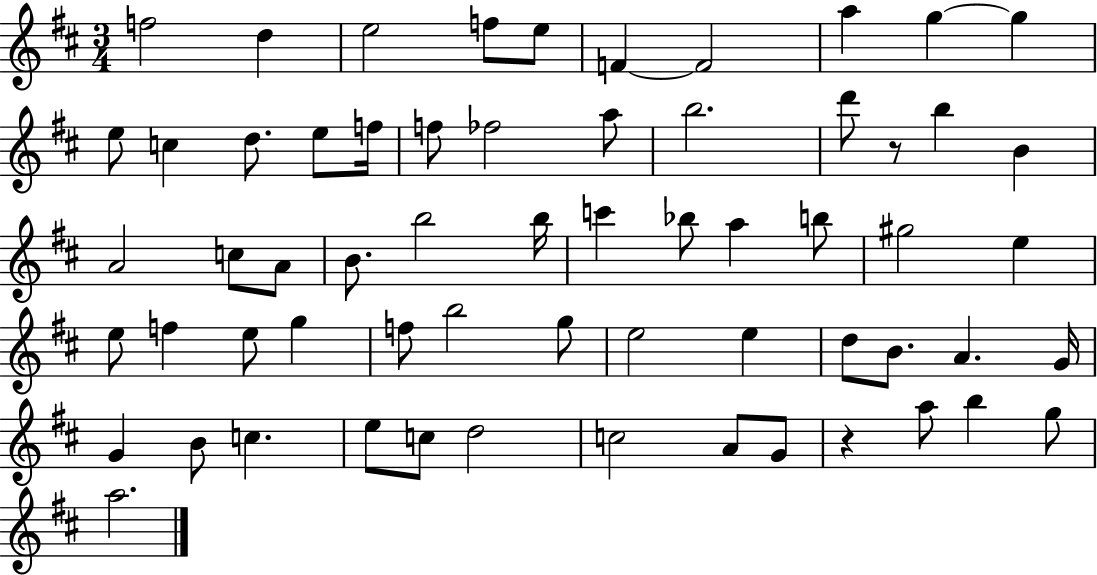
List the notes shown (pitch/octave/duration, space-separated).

F5/h D5/q E5/h F5/e E5/e F4/q F4/h A5/q G5/q G5/q E5/e C5/q D5/e. E5/e F5/s F5/e Fb5/h A5/e B5/h. D6/e R/e B5/q B4/q A4/h C5/e A4/e B4/e. B5/h B5/s C6/q Bb5/e A5/q B5/e G#5/h E5/q E5/e F5/q E5/e G5/q F5/e B5/h G5/e E5/h E5/q D5/e B4/e. A4/q. G4/s G4/q B4/e C5/q. E5/e C5/e D5/h C5/h A4/e G4/e R/q A5/e B5/q G5/e A5/h.